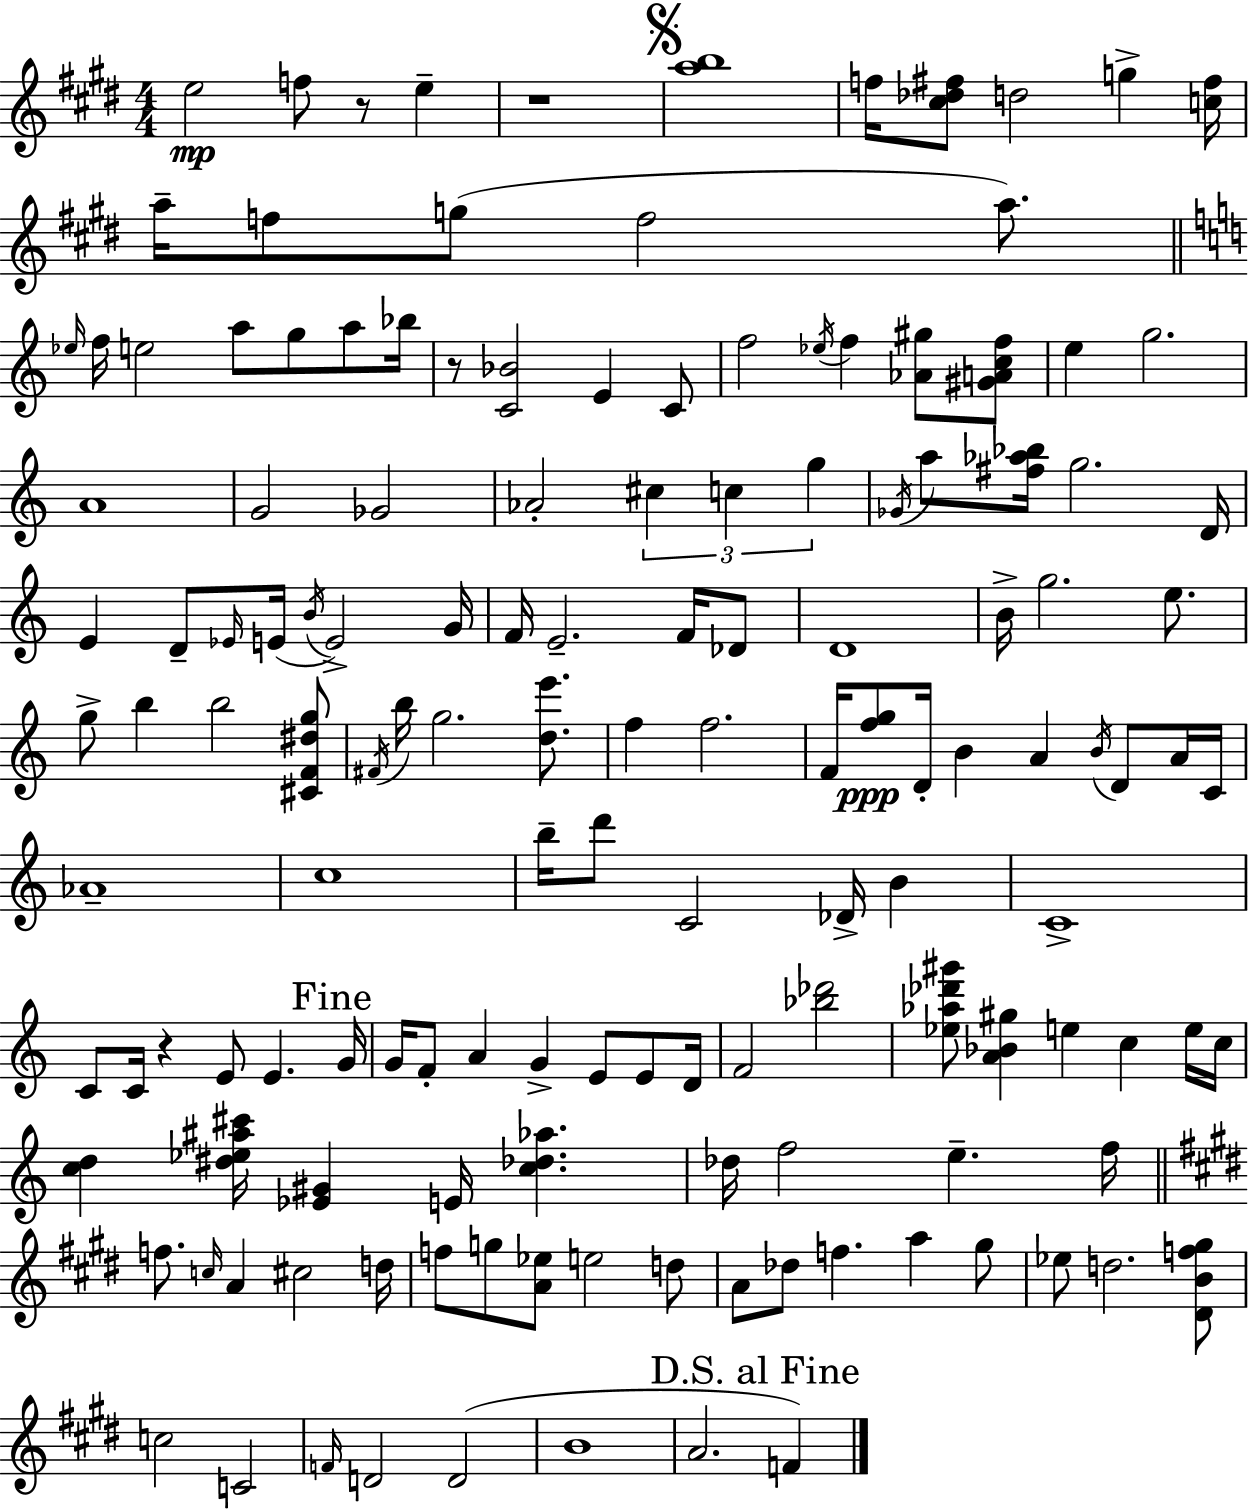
{
  \clef treble
  \numericTimeSignature
  \time 4/4
  \key e \major
  e''2\mp f''8 r8 e''4-- | r1 | \mark \markup { \musicglyph "scripts.segno" } <a'' b''>1 | f''16 <cis'' des'' fis''>8 d''2 g''4-> <c'' fis''>16 | \break a''16-- f''8 g''8( f''2 a''8.) | \bar "||" \break \key c \major \grace { ees''16 } f''16 e''2 a''8 g''8 a''8 bes''16 | r8 <c' bes'>2 e'4 c'8 | f''2 \acciaccatura { ees''16 } f''4 <aes' gis''>8 <gis' a' c'' f''>8 | e''4 g''2. | \break a'1 | g'2 ges'2 | aes'2-. \tuplet 3/2 { cis''4 c''4 g''4 } | \acciaccatura { ges'16 } a''8 <fis'' aes'' bes''>16 g''2. d'16 | \break e'4 d'8-- \grace { ees'16 } e'16( \acciaccatura { b'16 } e'2->) g'16 | f'16 e'2.-- f'16 des'8 | d'1 | b'16-> g''2. e''8. | \break g''8-> b''4 b''2 <cis' f' dis'' g''>8 | \acciaccatura { fis'16 } b''16 g''2. <d'' e'''>8. | f''4 f''2. | f'16 <f'' g''>8\ppp d'16-. b'4 a'4 \acciaccatura { b'16 } d'8 a'16 c'16 | \break aes'1-- | c''1 | b''16-- d'''8 c'2 des'16-> b'4 | c'1-> | \break c'8 c'16 r4 e'8 e'4. g'16 | \once \override Score.RehearsalMark.break-visibility = #begin-of-line-invisible \once \override Score.RehearsalMark.self-alignment-X = #RIGHT \mark "Fine" g'16 f'8-. a'4 g'4-> e'8 e'8 d'16 | f'2 <bes'' des'''>2 | <ees'' aes'' des''' gis'''>8 <a' bes' gis''>4 e''4 c''4 e''16 c''16 | \break <c'' d''>4 <dis'' ees'' ais'' cis'''>16 <ees' gis'>4 e'16 <c'' des'' aes''>4. | des''16 f''2 e''4.-- f''16 | \bar "||" \break \key e \major f''8. \grace { c''16 } a'4 cis''2 d''16 | f''8 g''8 <a' ees''>8 e''2 d''8 | a'8 des''8 f''4. a''4 gis''8 | ees''8 d''2. <dis' b' f'' gis''>8 | \break c''2 c'2 | \grace { f'16 } d'2 d'2( | b'1 | a'2. f'4) | \break \once \override Score.RehearsalMark.break-visibility = #begin-of-line-invisible \once \override Score.RehearsalMark.self-alignment-X = #RIGHT \mark "D.S. al Fine" \bar "|."
}